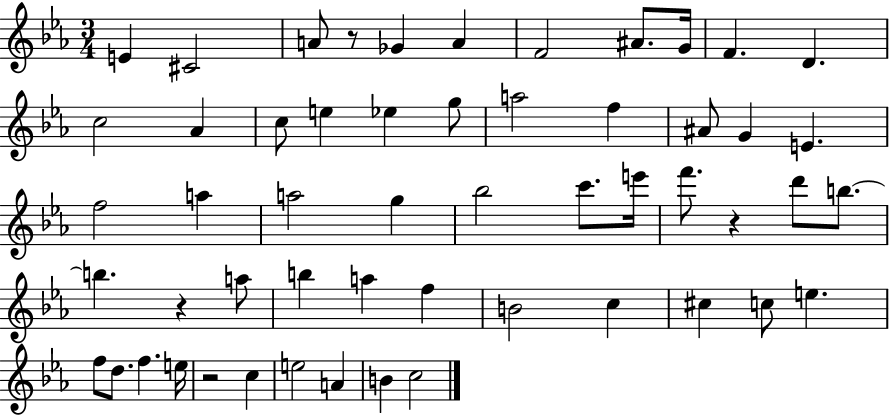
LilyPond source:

{
  \clef treble
  \numericTimeSignature
  \time 3/4
  \key ees \major
  e'4 cis'2 | a'8 r8 ges'4 a'4 | f'2 ais'8. g'16 | f'4. d'4. | \break c''2 aes'4 | c''8 e''4 ees''4 g''8 | a''2 f''4 | ais'8 g'4 e'4. | \break f''2 a''4 | a''2 g''4 | bes''2 c'''8. e'''16 | f'''8. r4 d'''8 b''8.~ | \break b''4. r4 a''8 | b''4 a''4 f''4 | b'2 c''4 | cis''4 c''8 e''4. | \break f''8 d''8. f''4. e''16 | r2 c''4 | e''2 a'4 | b'4 c''2 | \break \bar "|."
}